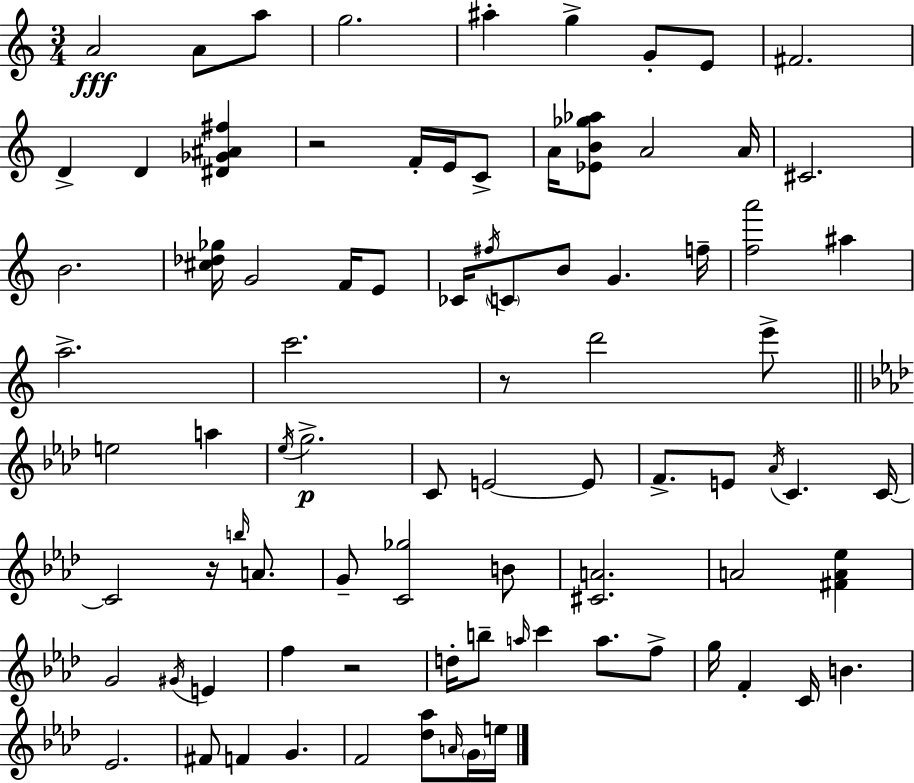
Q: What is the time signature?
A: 3/4